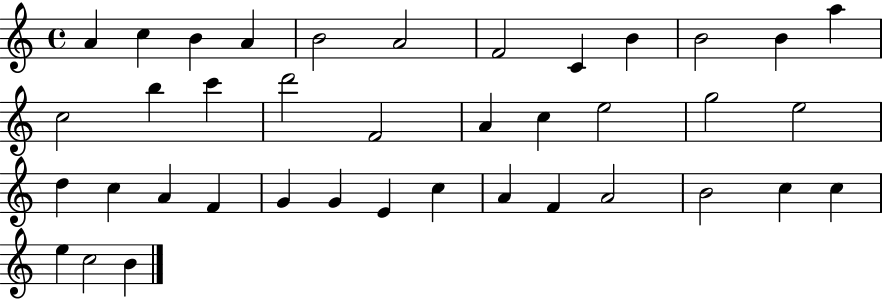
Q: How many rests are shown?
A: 0